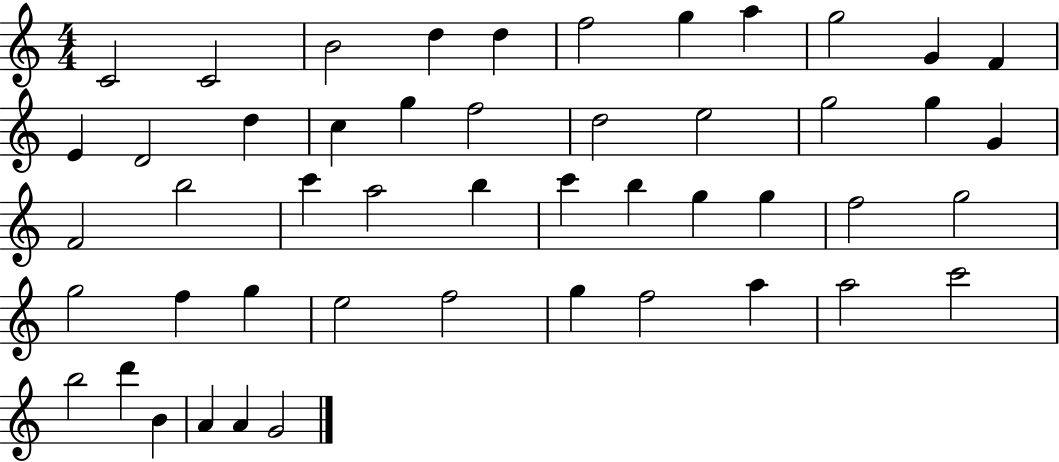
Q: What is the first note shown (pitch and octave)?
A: C4